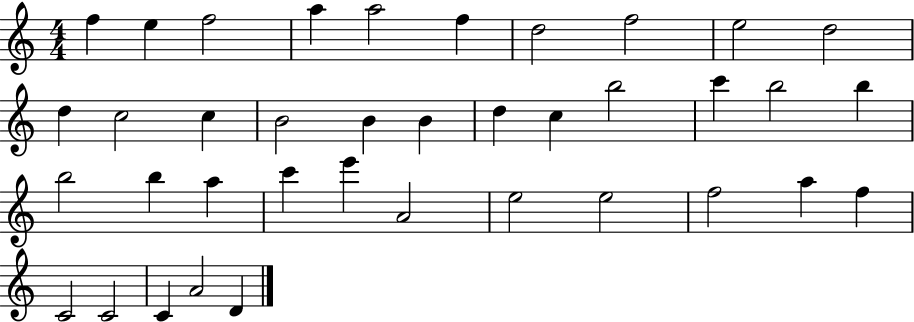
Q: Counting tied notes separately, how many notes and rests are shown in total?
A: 38